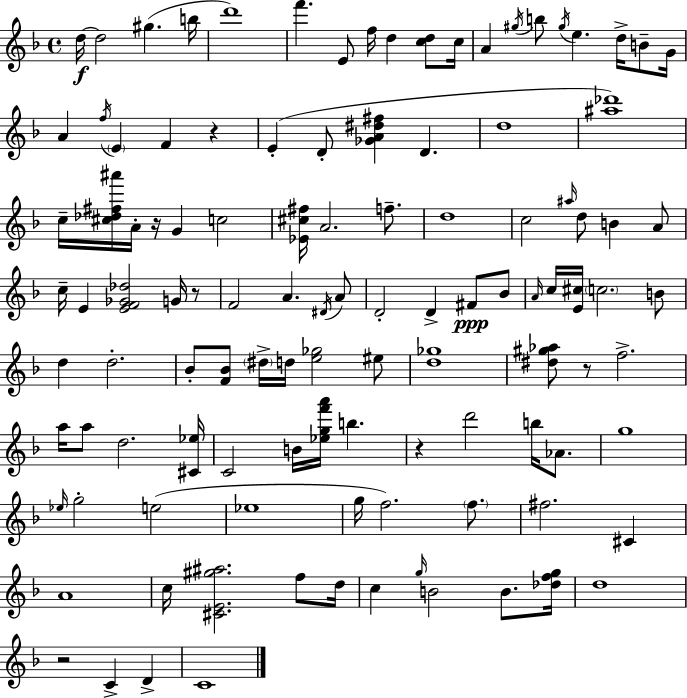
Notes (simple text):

D5/s D5/h G#5/q. B5/s D6/w F6/q. E4/e F5/s D5/q [C5,D5]/e C5/s A4/q {G#5/s} B5/e {G#5/s} E5/q. D5/s B4/e G4/s A4/q {F5/s} E4/q F4/q R/q E4/q D4/e [Gb4,A4,D#5,F#5]/q D4/q. D5/w [A#5,Db6]/w C5/s [C#5,Db5,F#5,A#6]/s A4/s R/s G4/q C5/h [Eb4,C#5,F#5]/s A4/h. F5/e. D5/w C5/h {A#5/s} D5/e B4/q A4/e C5/s E4/q [E4,F4,Gb4,Db5]/h G4/s R/e F4/h A4/q. {D#4/s} A4/e D4/h D4/q F#4/e Bb4/e {A4/s} C5/s [E4,C#5]/s C5/h. B4/e D5/q D5/h. Bb4/e [F4,Bb4]/e D#5/s D5/s [E5,Gb5]/h E#5/e [D5,Gb5]/w [D#5,G#5,Ab5]/e R/e F5/h. A5/s A5/e D5/h. [C#4,Eb5]/s C4/h B4/s [Eb5,G5,F6,A6]/s B5/q. R/q D6/h B5/s Ab4/e. G5/w {Eb5/s} G5/h E5/h Eb5/w G5/s F5/h. F5/e. F#5/h. C#4/q A4/w C5/s [C#4,E4,G#5,A#5]/h. F5/e D5/s C5/q {G5/s} B4/h B4/e. [Db5,F5,G5]/s D5/w R/h C4/q D4/q C4/w